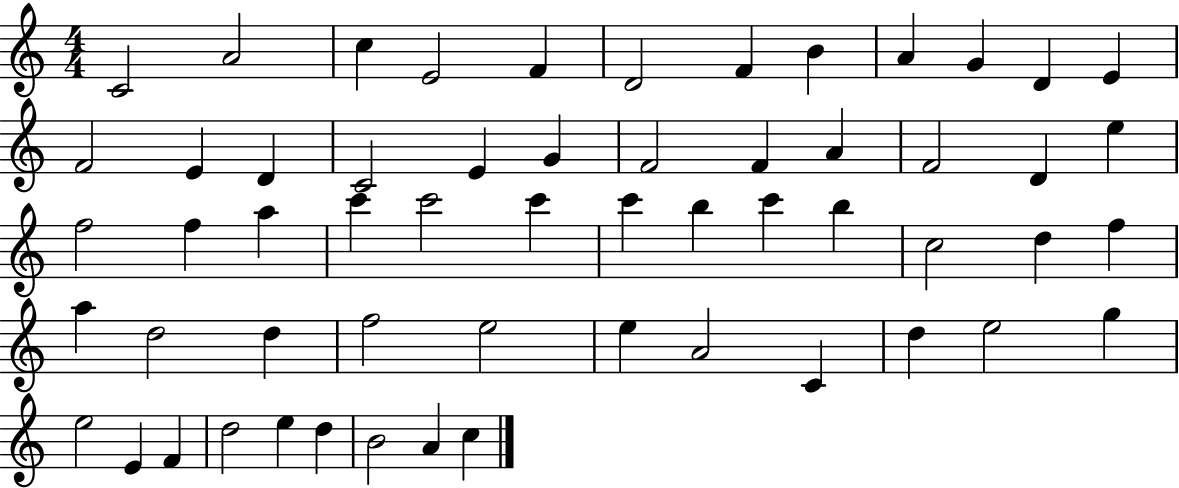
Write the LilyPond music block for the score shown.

{
  \clef treble
  \numericTimeSignature
  \time 4/4
  \key c \major
  c'2 a'2 | c''4 e'2 f'4 | d'2 f'4 b'4 | a'4 g'4 d'4 e'4 | \break f'2 e'4 d'4 | c'2 e'4 g'4 | f'2 f'4 a'4 | f'2 d'4 e''4 | \break f''2 f''4 a''4 | c'''4 c'''2 c'''4 | c'''4 b''4 c'''4 b''4 | c''2 d''4 f''4 | \break a''4 d''2 d''4 | f''2 e''2 | e''4 a'2 c'4 | d''4 e''2 g''4 | \break e''2 e'4 f'4 | d''2 e''4 d''4 | b'2 a'4 c''4 | \bar "|."
}